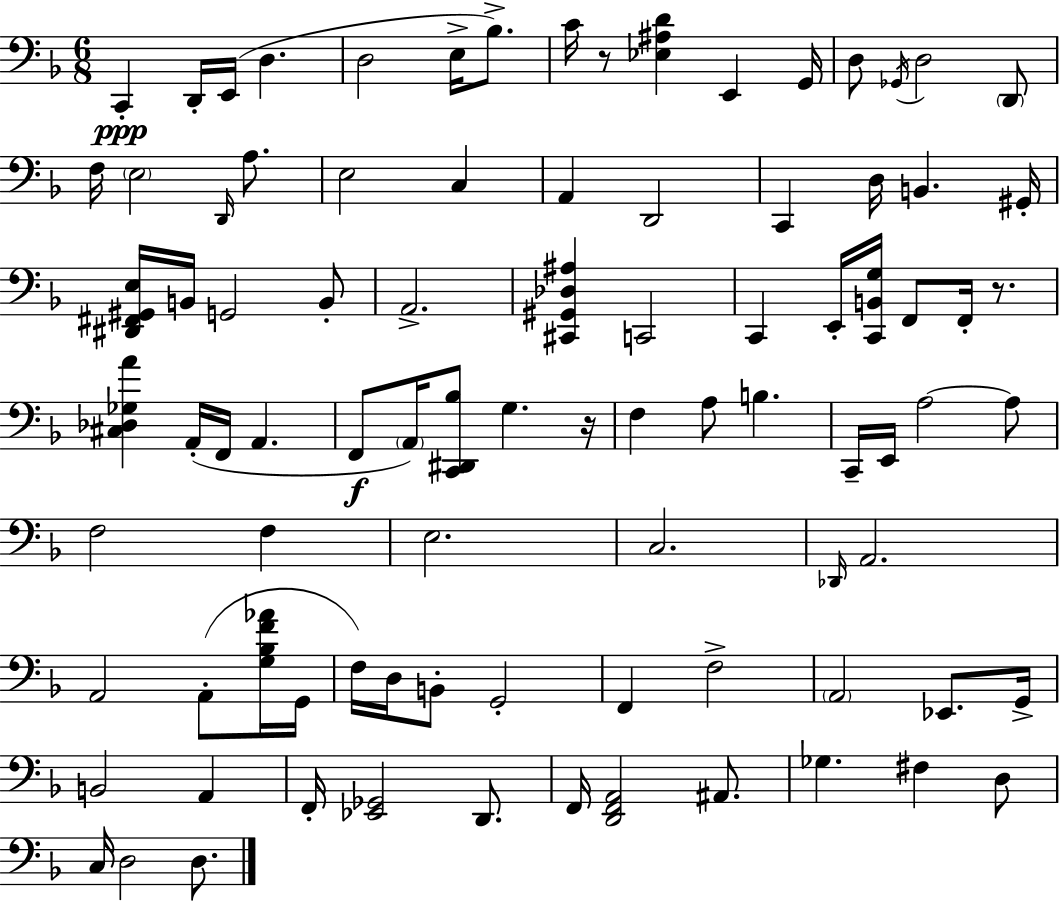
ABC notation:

X:1
T:
M:6/8
L:1/8
K:Dm clef=bass
!ppp!.C,,2 .D,,/2 (E,,/2 D,3 | D,4 !accent!E,/2 !accent!B,3/2) | C/2 z [_E,^A,D]2 =E,,2 G,,/2 | D, {/_G,,/2} D,4 D,, |
F,/2 E,4 {D,,/2} A,3/2 | E,4 C,2 | A,,2 D,,4 | C,,2 D,/2 =B,,3 .^G,,/2 |
[^D,,^F,,^G,,E,]/2 =B,,/2 =G,,4 .=B,, | !accent!A,,6 | [^C,,^G,,_D,^A,]2 =C,,4 | C,,2 .E,,/2 [C,,=B,,G,]/2 F,, .F,,/2 z3/2 |
[^C,_D,_G,A]2 (.A,,/2 F,,/2 A,,3 | !f!F,, A,,/2) [C,,^D,,B,] G,3 z/2 | F,2 A, =B,3 | !tenuto!C,,/2 E,,/2 A,4- A, |
F,4 F,2 | E,6 | C,6 | {_D,,/2} A,,6 |
A,,4 (.A,, [G,B,F_A]/2 G,,/2 | F,/2) D,/2 .=B,, .G,,4 | F,,2 !accent!F,4 | A,,4 _E,,3/2 !accent!G,,/2 |
=B,,4 A,,2 | .F,,/2 [_E,,_G,,]4 D,,3/2 | F,,/2 [D,,F,,A,,]4 ^A,,3/2 | _G,3 ^F,2 D, |
C,/2 D,4 D,3/2 |]